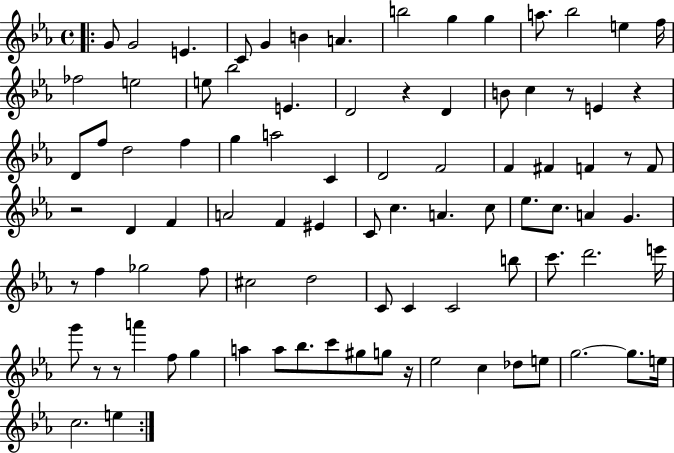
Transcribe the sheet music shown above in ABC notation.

X:1
T:
M:C
L:1/8
K:Eb
|: G G4 =E3 | C G2 =B2 =A3 | =b4 g2 g2 | =a3/2 b4 =e2 f/2 |
_f4 =e4 | =e b4 =E3 | D4 z2 D2 | =B c2 z =E2 z2 |
D f d4 f2 | g2 =a4 C2 | D4 F4 | F2 ^F2 =F2 z =F |
z4 D2 F2 | =A4 F2 ^E2 | C c3 =A3 c | e3/2 c3/2 =A2 G3 |
z f2 _g4 f | ^c4 d4 | C C2 C4 =b | c'3/2 d'6 =e'/2 |
g' z z =a'2 f g2 | =a2 =a b3/2 c' ^g =g z/2 | e4 c2 _d =e | g6- g3/2 =e/2 |
c6 =e2 :|